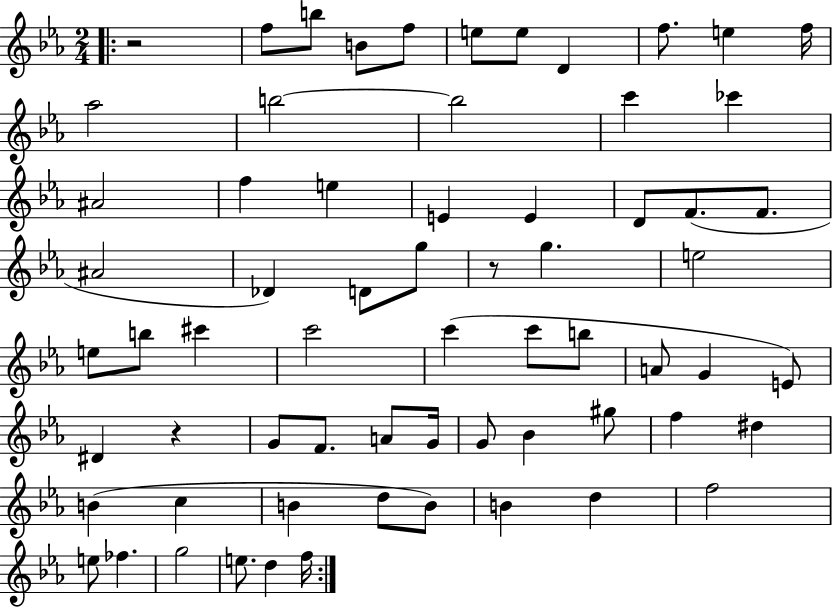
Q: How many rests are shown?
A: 3